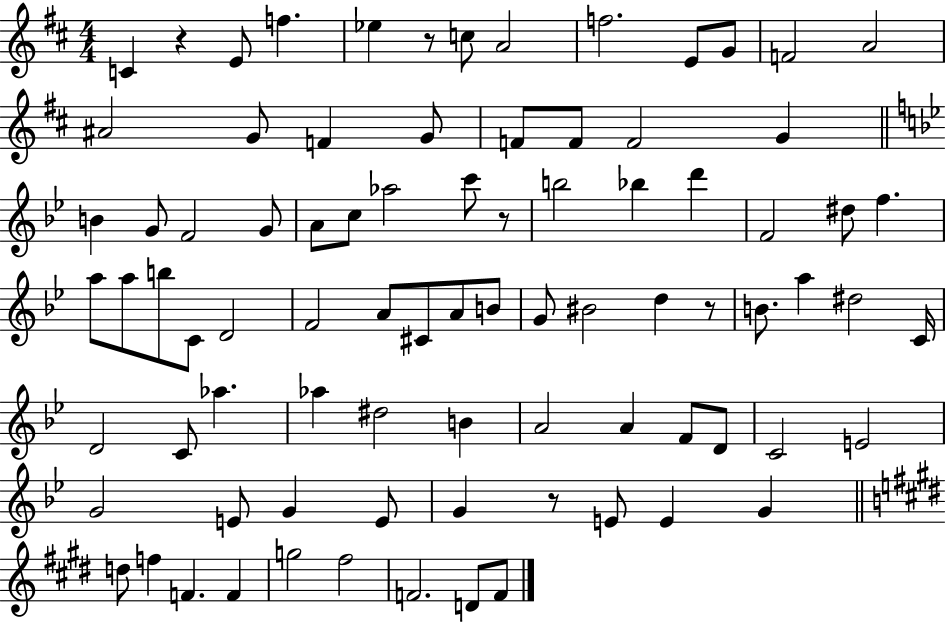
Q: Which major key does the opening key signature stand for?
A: D major